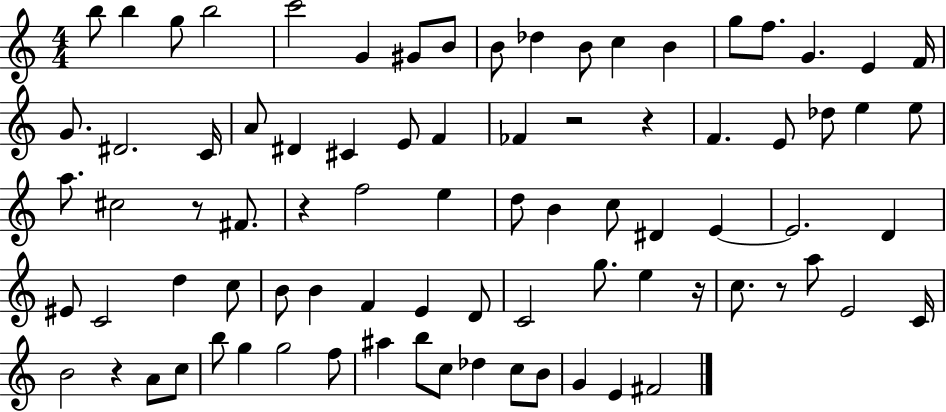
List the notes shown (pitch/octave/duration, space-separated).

B5/e B5/q G5/e B5/h C6/h G4/q G#4/e B4/e B4/e Db5/q B4/e C5/q B4/q G5/e F5/e. G4/q. E4/q F4/s G4/e. D#4/h. C4/s A4/e D#4/q C#4/q E4/e F4/q Fb4/q R/h R/q F4/q. E4/e Db5/e E5/q E5/e A5/e. C#5/h R/e F#4/e. R/q F5/h E5/q D5/e B4/q C5/e D#4/q E4/q E4/h. D4/q E#4/e C4/h D5/q C5/e B4/e B4/q F4/q E4/q D4/e C4/h G5/e. E5/q R/s C5/e. R/e A5/e E4/h C4/s B4/h R/q A4/e C5/e B5/e G5/q G5/h F5/e A#5/q B5/e C5/e Db5/q C5/e B4/e G4/q E4/q F#4/h